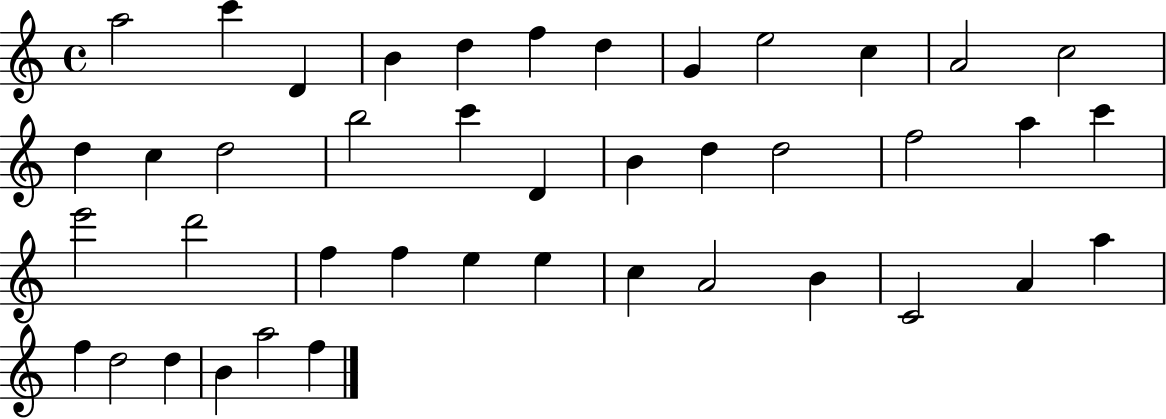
{
  \clef treble
  \time 4/4
  \defaultTimeSignature
  \key c \major
  a''2 c'''4 d'4 | b'4 d''4 f''4 d''4 | g'4 e''2 c''4 | a'2 c''2 | \break d''4 c''4 d''2 | b''2 c'''4 d'4 | b'4 d''4 d''2 | f''2 a''4 c'''4 | \break e'''2 d'''2 | f''4 f''4 e''4 e''4 | c''4 a'2 b'4 | c'2 a'4 a''4 | \break f''4 d''2 d''4 | b'4 a''2 f''4 | \bar "|."
}